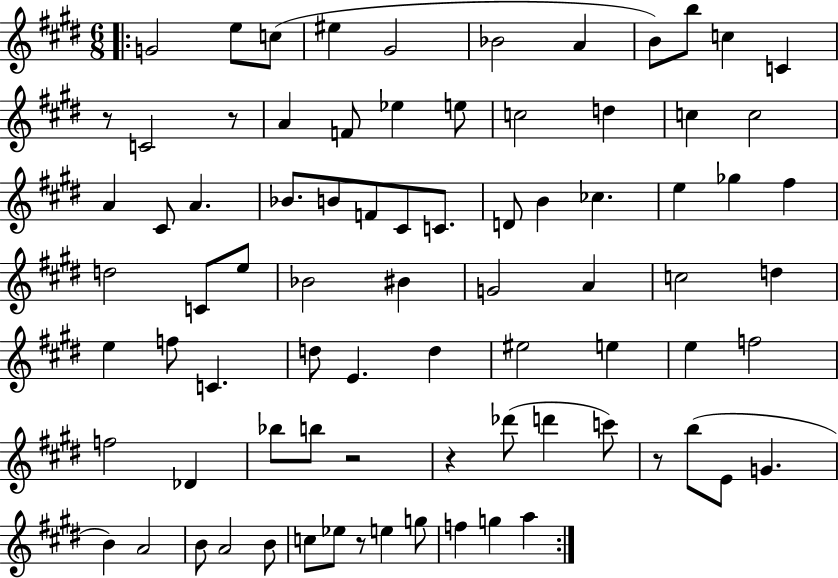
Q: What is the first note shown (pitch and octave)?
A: G4